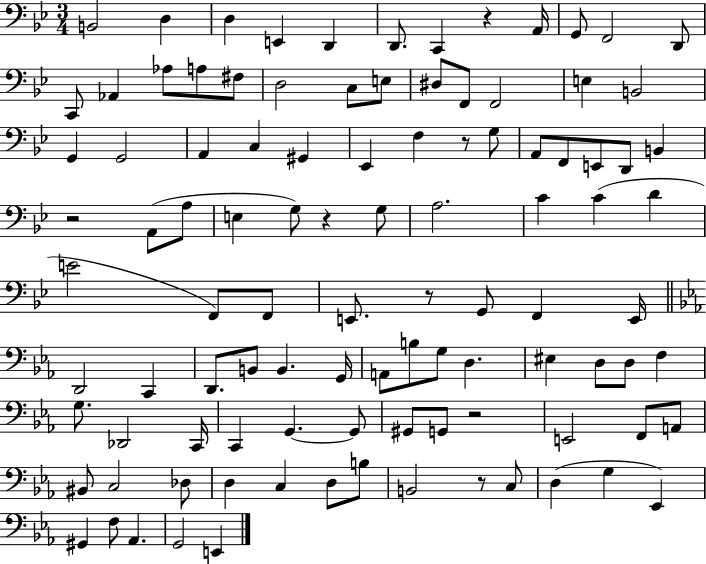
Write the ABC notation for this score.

X:1
T:
M:3/4
L:1/8
K:Bb clef=bass
=B,,4 D,2 | D,2 =E,,2 D,,2 | D,,3/2 C,,2 z2 A,,/2 | G,, F,,4 D,, |
C,, _A,,2 _A, =A, ^F, | D,4 C, =E, | ^D, F,, F,,4 | =E,2 =B,,4 |
G,,2 G,,4 | A,,2 C,2 ^G,,2 | E,,2 F,2 z G, | A,, F,, =E,, D,, =B,,2 |
z4 (A,, A, | =E,2 G,) z2 G, | A,6 | C2 (C2 D2 |
=E4 F,,) F,, | =E,,3/2 z G,, F,,2 =E,,/2 ||
K:Eb clef=bass
D,,4 C,,2 | D,,3/2 =B,, =B,,3 G,,/2 | =A,, =B, G, D,3 | ^E,2 D, D, F,2 |
G,3/2 _D,,4 C,,/2 | C,,2 G,,3- G,, | ^G,, =G,, z4 | =E,,4 F,, =A,, |
^B,, C,4 _D, | D,2 C,2 D, =B, | =B,,4 z C, | (D,2 G,2 E,,2) |
^G,,2 F, A,,3 | G,,4 =E,,2 |]